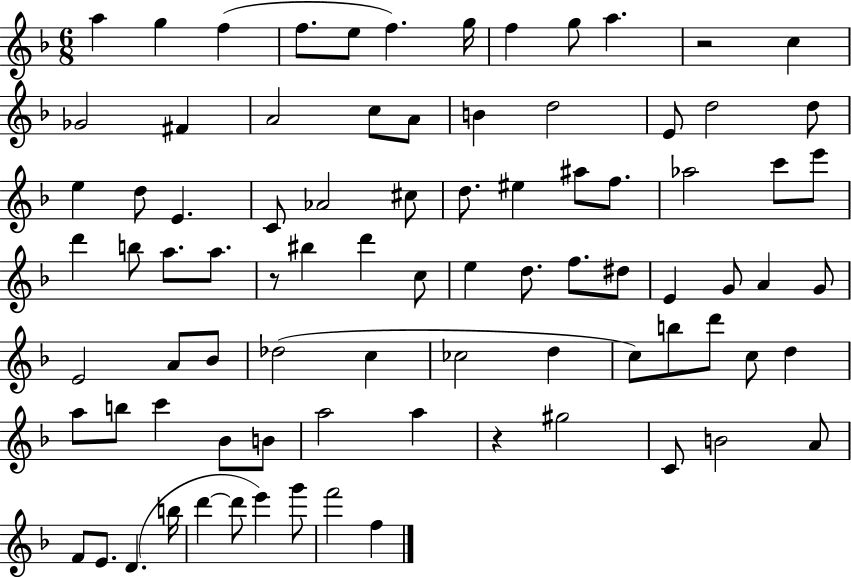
X:1
T:
M:6/8
L:1/8
K:F
a2 g2 (f2 | f3/2 e f3) g/2 | f2 g a3 | z4 c2 |
_G4 ^F2 | A4 c A | =B2 d4 | E d4 d |
e2 d E3 | C _A4 ^c | d3/2 ^e2 ^a f3/2 | _a4 c' e' |
d'2 =b a3/2 a3/2 | z ^b2 d'2 c | e2 d3/2 f3/2 ^d | E2 G A2 G |
E4 A B | (_d4 c2 | _c4 d2 | c) =b d' c d2 |
a =b c'2 _B =B | a4 a2 | z2 ^g4 | C =B4 A |
F E3/2 (D3 =b/2 | d'2- d' e'2) g' | f'4 f2 |]